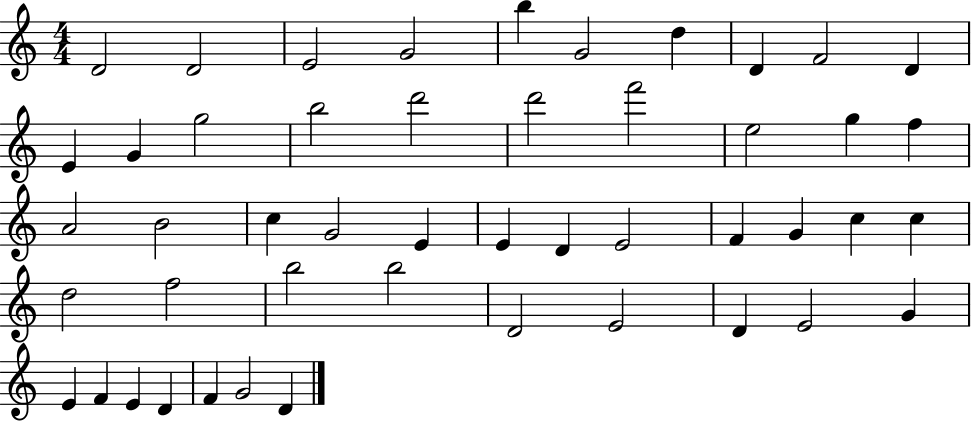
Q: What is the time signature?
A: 4/4